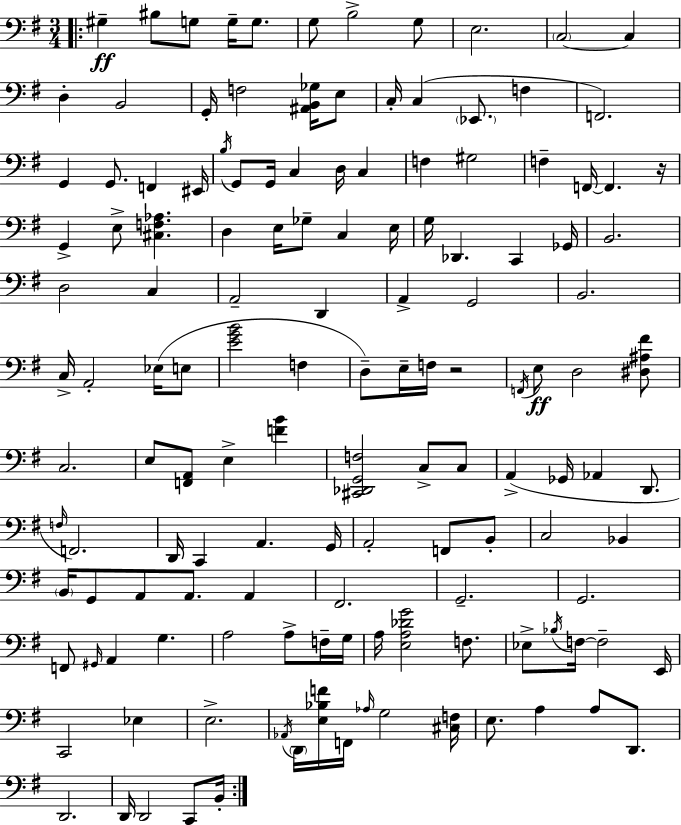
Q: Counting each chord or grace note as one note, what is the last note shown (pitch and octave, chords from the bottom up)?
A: B2